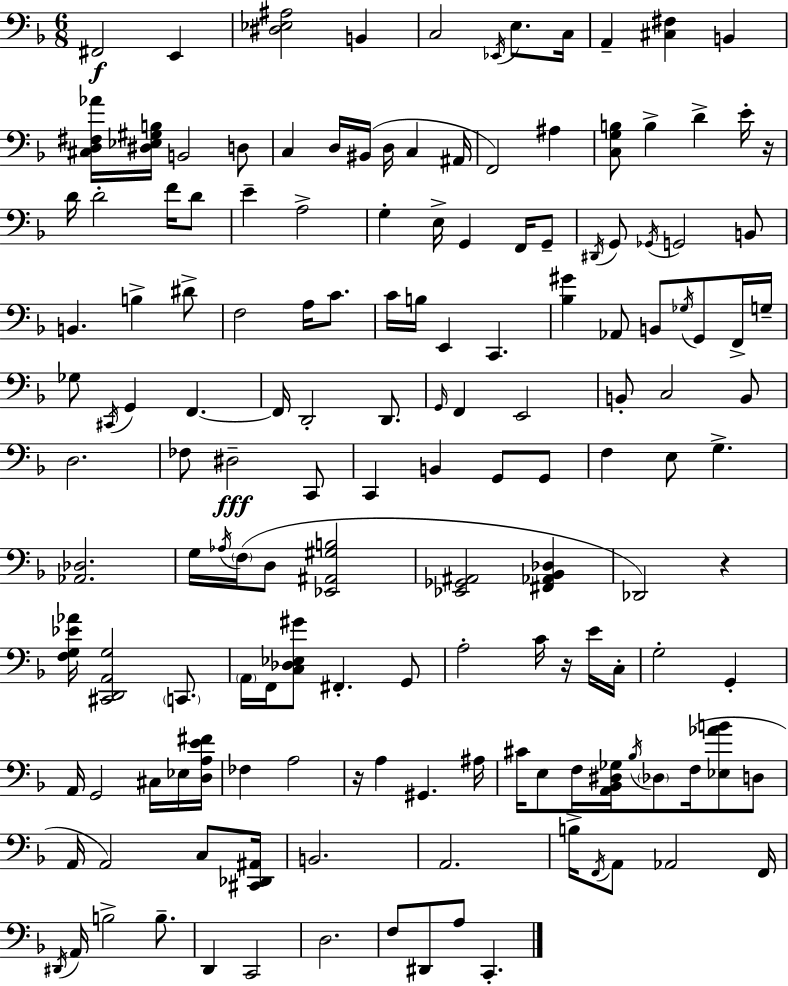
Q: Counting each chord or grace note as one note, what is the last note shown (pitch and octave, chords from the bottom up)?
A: C2